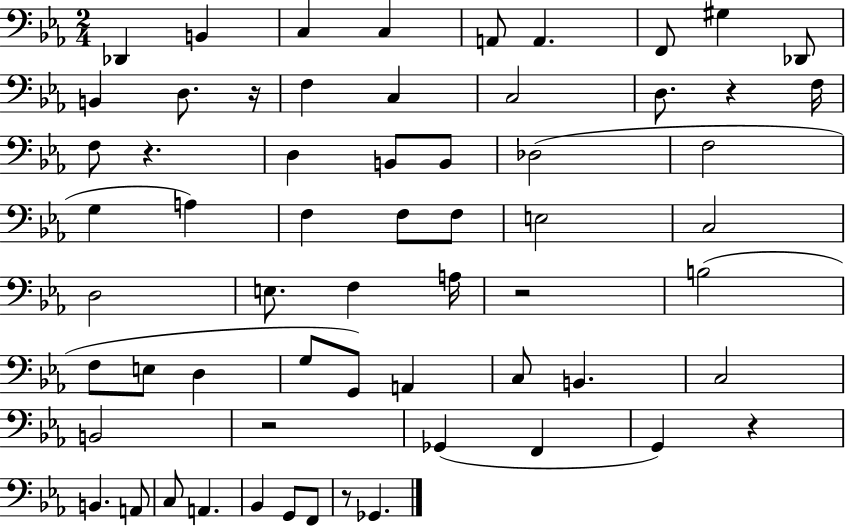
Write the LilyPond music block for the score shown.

{
  \clef bass
  \numericTimeSignature
  \time 2/4
  \key ees \major
  des,4 b,4 | c4 c4 | a,8 a,4. | f,8 gis4 des,8 | \break b,4 d8. r16 | f4 c4 | c2 | d8. r4 f16 | \break f8 r4. | d4 b,8 b,8 | des2( | f2 | \break g4 a4) | f4 f8 f8 | e2 | c2 | \break d2 | e8. f4 a16 | r2 | b2( | \break f8 e8 d4 | g8 g,8) a,4 | c8 b,4. | c2 | \break b,2 | r2 | ges,4( f,4 | g,4) r4 | \break b,4. a,8 | c8 a,4. | bes,4 g,8 f,8 | r8 ges,4. | \break \bar "|."
}